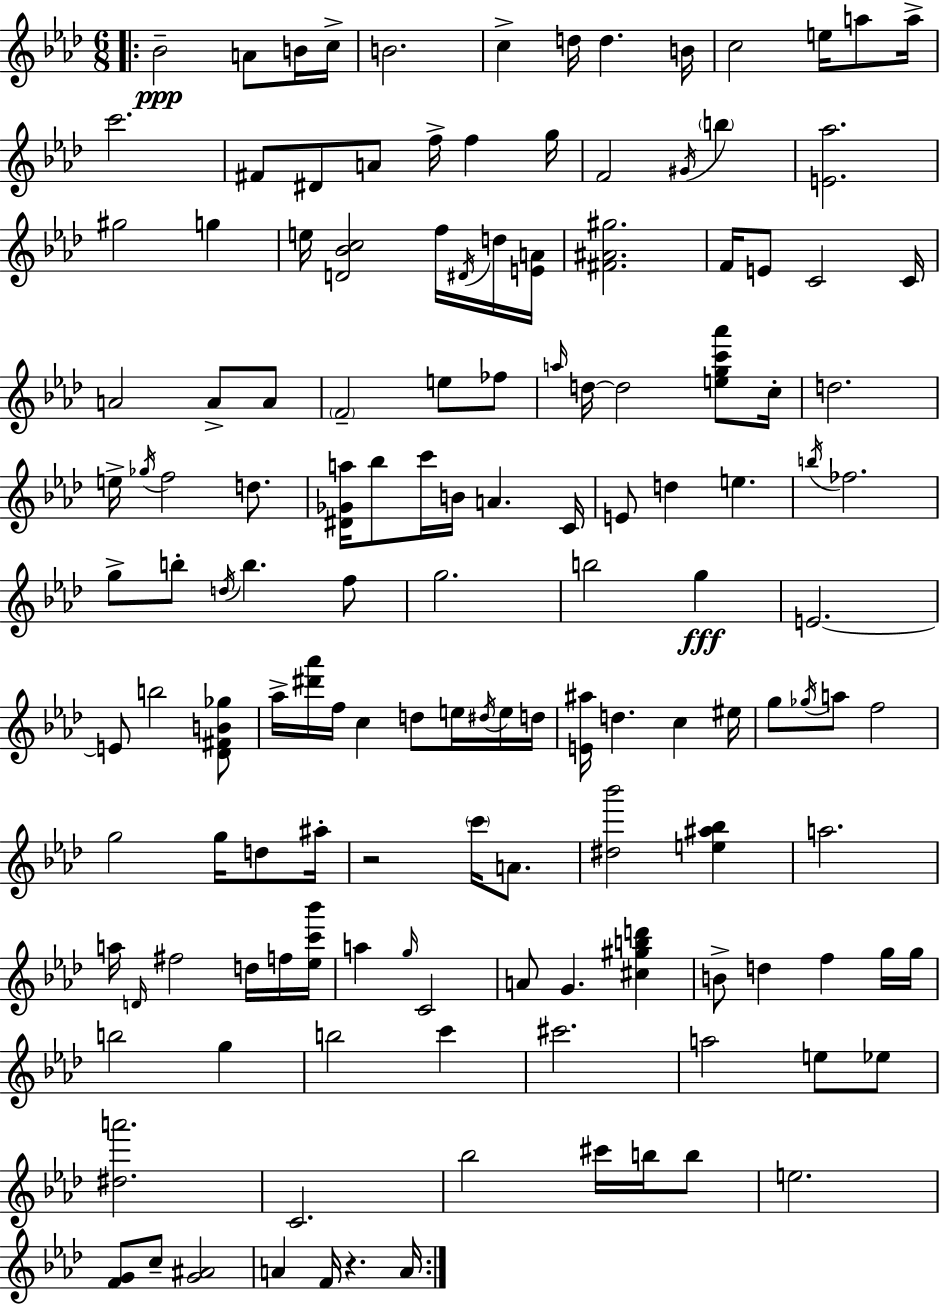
X:1
T:
M:6/8
L:1/8
K:Fm
|: !ppp!!tenuto!B4 =A =B/2 !accent!c/2 | =B6 | !accent!c2 =d/2 =d3 =B/2 | c4 =e/2 =a !accent!=a/2 |
c'6 | ^F ^D =A !accent!=f/2 =f2 g/2 | F4 {/^G/2} =b2 | [=Ea]6 |
^g4 =g2 | =e/2 [=DBc]4 f/2 {/^D/2} =d/2 [=E=A]/2 | [^F^A^g]6 | F/2 =E C4 C/2 |
=A4 !accent!=A =A | !tenuto!F4 =e _f | {=a/2} =d/2- =d4 [=egc'_a'] .c/2 | =d6 |
!accent!=e/2 {/_g/2} f4 =d3/2 | [^D_G=a]/2 b c'/2 =B/2 =A3 C/2 | =E =d2 =e3 | {/=b/2} _f6 |
!accent!g .=b {/=d/2} =b3 f | g6 | =b4 !fff!g2 | =E6- |
=E =b4 [D^F=B_g] | !accent!a/2 [^d'a']/2 f/2 c2 =d =e/2 {/^d/2} =e/2 =d/2 | [=E^a]/2 =d3 c2 ^e/2 | g {/_g/2} =a f4 |
g4 g/2 =d .^a/2 | z4 c'/2 =A3/2 | [^db']4 [=e^ab]2 | =a6 |
=a/2 {=D/2} ^f4 =d/2 =f/2 [ec'b']/2 | =a2 {g/2} C4 | =A G3 [^c^g=b=d']2 | !accent!=B =d2 f2 g/2 g/2 |
=b4 g2 | =b4 c'2 | ^c'6 | =a4 =e _e |
[^d=a']6 | C6 | b4 ^c'/2 =b/2 =b | =e6 |
[FG] !tenuto!c [G^A]4 | =A2 F/2 z3 =A/2 :|